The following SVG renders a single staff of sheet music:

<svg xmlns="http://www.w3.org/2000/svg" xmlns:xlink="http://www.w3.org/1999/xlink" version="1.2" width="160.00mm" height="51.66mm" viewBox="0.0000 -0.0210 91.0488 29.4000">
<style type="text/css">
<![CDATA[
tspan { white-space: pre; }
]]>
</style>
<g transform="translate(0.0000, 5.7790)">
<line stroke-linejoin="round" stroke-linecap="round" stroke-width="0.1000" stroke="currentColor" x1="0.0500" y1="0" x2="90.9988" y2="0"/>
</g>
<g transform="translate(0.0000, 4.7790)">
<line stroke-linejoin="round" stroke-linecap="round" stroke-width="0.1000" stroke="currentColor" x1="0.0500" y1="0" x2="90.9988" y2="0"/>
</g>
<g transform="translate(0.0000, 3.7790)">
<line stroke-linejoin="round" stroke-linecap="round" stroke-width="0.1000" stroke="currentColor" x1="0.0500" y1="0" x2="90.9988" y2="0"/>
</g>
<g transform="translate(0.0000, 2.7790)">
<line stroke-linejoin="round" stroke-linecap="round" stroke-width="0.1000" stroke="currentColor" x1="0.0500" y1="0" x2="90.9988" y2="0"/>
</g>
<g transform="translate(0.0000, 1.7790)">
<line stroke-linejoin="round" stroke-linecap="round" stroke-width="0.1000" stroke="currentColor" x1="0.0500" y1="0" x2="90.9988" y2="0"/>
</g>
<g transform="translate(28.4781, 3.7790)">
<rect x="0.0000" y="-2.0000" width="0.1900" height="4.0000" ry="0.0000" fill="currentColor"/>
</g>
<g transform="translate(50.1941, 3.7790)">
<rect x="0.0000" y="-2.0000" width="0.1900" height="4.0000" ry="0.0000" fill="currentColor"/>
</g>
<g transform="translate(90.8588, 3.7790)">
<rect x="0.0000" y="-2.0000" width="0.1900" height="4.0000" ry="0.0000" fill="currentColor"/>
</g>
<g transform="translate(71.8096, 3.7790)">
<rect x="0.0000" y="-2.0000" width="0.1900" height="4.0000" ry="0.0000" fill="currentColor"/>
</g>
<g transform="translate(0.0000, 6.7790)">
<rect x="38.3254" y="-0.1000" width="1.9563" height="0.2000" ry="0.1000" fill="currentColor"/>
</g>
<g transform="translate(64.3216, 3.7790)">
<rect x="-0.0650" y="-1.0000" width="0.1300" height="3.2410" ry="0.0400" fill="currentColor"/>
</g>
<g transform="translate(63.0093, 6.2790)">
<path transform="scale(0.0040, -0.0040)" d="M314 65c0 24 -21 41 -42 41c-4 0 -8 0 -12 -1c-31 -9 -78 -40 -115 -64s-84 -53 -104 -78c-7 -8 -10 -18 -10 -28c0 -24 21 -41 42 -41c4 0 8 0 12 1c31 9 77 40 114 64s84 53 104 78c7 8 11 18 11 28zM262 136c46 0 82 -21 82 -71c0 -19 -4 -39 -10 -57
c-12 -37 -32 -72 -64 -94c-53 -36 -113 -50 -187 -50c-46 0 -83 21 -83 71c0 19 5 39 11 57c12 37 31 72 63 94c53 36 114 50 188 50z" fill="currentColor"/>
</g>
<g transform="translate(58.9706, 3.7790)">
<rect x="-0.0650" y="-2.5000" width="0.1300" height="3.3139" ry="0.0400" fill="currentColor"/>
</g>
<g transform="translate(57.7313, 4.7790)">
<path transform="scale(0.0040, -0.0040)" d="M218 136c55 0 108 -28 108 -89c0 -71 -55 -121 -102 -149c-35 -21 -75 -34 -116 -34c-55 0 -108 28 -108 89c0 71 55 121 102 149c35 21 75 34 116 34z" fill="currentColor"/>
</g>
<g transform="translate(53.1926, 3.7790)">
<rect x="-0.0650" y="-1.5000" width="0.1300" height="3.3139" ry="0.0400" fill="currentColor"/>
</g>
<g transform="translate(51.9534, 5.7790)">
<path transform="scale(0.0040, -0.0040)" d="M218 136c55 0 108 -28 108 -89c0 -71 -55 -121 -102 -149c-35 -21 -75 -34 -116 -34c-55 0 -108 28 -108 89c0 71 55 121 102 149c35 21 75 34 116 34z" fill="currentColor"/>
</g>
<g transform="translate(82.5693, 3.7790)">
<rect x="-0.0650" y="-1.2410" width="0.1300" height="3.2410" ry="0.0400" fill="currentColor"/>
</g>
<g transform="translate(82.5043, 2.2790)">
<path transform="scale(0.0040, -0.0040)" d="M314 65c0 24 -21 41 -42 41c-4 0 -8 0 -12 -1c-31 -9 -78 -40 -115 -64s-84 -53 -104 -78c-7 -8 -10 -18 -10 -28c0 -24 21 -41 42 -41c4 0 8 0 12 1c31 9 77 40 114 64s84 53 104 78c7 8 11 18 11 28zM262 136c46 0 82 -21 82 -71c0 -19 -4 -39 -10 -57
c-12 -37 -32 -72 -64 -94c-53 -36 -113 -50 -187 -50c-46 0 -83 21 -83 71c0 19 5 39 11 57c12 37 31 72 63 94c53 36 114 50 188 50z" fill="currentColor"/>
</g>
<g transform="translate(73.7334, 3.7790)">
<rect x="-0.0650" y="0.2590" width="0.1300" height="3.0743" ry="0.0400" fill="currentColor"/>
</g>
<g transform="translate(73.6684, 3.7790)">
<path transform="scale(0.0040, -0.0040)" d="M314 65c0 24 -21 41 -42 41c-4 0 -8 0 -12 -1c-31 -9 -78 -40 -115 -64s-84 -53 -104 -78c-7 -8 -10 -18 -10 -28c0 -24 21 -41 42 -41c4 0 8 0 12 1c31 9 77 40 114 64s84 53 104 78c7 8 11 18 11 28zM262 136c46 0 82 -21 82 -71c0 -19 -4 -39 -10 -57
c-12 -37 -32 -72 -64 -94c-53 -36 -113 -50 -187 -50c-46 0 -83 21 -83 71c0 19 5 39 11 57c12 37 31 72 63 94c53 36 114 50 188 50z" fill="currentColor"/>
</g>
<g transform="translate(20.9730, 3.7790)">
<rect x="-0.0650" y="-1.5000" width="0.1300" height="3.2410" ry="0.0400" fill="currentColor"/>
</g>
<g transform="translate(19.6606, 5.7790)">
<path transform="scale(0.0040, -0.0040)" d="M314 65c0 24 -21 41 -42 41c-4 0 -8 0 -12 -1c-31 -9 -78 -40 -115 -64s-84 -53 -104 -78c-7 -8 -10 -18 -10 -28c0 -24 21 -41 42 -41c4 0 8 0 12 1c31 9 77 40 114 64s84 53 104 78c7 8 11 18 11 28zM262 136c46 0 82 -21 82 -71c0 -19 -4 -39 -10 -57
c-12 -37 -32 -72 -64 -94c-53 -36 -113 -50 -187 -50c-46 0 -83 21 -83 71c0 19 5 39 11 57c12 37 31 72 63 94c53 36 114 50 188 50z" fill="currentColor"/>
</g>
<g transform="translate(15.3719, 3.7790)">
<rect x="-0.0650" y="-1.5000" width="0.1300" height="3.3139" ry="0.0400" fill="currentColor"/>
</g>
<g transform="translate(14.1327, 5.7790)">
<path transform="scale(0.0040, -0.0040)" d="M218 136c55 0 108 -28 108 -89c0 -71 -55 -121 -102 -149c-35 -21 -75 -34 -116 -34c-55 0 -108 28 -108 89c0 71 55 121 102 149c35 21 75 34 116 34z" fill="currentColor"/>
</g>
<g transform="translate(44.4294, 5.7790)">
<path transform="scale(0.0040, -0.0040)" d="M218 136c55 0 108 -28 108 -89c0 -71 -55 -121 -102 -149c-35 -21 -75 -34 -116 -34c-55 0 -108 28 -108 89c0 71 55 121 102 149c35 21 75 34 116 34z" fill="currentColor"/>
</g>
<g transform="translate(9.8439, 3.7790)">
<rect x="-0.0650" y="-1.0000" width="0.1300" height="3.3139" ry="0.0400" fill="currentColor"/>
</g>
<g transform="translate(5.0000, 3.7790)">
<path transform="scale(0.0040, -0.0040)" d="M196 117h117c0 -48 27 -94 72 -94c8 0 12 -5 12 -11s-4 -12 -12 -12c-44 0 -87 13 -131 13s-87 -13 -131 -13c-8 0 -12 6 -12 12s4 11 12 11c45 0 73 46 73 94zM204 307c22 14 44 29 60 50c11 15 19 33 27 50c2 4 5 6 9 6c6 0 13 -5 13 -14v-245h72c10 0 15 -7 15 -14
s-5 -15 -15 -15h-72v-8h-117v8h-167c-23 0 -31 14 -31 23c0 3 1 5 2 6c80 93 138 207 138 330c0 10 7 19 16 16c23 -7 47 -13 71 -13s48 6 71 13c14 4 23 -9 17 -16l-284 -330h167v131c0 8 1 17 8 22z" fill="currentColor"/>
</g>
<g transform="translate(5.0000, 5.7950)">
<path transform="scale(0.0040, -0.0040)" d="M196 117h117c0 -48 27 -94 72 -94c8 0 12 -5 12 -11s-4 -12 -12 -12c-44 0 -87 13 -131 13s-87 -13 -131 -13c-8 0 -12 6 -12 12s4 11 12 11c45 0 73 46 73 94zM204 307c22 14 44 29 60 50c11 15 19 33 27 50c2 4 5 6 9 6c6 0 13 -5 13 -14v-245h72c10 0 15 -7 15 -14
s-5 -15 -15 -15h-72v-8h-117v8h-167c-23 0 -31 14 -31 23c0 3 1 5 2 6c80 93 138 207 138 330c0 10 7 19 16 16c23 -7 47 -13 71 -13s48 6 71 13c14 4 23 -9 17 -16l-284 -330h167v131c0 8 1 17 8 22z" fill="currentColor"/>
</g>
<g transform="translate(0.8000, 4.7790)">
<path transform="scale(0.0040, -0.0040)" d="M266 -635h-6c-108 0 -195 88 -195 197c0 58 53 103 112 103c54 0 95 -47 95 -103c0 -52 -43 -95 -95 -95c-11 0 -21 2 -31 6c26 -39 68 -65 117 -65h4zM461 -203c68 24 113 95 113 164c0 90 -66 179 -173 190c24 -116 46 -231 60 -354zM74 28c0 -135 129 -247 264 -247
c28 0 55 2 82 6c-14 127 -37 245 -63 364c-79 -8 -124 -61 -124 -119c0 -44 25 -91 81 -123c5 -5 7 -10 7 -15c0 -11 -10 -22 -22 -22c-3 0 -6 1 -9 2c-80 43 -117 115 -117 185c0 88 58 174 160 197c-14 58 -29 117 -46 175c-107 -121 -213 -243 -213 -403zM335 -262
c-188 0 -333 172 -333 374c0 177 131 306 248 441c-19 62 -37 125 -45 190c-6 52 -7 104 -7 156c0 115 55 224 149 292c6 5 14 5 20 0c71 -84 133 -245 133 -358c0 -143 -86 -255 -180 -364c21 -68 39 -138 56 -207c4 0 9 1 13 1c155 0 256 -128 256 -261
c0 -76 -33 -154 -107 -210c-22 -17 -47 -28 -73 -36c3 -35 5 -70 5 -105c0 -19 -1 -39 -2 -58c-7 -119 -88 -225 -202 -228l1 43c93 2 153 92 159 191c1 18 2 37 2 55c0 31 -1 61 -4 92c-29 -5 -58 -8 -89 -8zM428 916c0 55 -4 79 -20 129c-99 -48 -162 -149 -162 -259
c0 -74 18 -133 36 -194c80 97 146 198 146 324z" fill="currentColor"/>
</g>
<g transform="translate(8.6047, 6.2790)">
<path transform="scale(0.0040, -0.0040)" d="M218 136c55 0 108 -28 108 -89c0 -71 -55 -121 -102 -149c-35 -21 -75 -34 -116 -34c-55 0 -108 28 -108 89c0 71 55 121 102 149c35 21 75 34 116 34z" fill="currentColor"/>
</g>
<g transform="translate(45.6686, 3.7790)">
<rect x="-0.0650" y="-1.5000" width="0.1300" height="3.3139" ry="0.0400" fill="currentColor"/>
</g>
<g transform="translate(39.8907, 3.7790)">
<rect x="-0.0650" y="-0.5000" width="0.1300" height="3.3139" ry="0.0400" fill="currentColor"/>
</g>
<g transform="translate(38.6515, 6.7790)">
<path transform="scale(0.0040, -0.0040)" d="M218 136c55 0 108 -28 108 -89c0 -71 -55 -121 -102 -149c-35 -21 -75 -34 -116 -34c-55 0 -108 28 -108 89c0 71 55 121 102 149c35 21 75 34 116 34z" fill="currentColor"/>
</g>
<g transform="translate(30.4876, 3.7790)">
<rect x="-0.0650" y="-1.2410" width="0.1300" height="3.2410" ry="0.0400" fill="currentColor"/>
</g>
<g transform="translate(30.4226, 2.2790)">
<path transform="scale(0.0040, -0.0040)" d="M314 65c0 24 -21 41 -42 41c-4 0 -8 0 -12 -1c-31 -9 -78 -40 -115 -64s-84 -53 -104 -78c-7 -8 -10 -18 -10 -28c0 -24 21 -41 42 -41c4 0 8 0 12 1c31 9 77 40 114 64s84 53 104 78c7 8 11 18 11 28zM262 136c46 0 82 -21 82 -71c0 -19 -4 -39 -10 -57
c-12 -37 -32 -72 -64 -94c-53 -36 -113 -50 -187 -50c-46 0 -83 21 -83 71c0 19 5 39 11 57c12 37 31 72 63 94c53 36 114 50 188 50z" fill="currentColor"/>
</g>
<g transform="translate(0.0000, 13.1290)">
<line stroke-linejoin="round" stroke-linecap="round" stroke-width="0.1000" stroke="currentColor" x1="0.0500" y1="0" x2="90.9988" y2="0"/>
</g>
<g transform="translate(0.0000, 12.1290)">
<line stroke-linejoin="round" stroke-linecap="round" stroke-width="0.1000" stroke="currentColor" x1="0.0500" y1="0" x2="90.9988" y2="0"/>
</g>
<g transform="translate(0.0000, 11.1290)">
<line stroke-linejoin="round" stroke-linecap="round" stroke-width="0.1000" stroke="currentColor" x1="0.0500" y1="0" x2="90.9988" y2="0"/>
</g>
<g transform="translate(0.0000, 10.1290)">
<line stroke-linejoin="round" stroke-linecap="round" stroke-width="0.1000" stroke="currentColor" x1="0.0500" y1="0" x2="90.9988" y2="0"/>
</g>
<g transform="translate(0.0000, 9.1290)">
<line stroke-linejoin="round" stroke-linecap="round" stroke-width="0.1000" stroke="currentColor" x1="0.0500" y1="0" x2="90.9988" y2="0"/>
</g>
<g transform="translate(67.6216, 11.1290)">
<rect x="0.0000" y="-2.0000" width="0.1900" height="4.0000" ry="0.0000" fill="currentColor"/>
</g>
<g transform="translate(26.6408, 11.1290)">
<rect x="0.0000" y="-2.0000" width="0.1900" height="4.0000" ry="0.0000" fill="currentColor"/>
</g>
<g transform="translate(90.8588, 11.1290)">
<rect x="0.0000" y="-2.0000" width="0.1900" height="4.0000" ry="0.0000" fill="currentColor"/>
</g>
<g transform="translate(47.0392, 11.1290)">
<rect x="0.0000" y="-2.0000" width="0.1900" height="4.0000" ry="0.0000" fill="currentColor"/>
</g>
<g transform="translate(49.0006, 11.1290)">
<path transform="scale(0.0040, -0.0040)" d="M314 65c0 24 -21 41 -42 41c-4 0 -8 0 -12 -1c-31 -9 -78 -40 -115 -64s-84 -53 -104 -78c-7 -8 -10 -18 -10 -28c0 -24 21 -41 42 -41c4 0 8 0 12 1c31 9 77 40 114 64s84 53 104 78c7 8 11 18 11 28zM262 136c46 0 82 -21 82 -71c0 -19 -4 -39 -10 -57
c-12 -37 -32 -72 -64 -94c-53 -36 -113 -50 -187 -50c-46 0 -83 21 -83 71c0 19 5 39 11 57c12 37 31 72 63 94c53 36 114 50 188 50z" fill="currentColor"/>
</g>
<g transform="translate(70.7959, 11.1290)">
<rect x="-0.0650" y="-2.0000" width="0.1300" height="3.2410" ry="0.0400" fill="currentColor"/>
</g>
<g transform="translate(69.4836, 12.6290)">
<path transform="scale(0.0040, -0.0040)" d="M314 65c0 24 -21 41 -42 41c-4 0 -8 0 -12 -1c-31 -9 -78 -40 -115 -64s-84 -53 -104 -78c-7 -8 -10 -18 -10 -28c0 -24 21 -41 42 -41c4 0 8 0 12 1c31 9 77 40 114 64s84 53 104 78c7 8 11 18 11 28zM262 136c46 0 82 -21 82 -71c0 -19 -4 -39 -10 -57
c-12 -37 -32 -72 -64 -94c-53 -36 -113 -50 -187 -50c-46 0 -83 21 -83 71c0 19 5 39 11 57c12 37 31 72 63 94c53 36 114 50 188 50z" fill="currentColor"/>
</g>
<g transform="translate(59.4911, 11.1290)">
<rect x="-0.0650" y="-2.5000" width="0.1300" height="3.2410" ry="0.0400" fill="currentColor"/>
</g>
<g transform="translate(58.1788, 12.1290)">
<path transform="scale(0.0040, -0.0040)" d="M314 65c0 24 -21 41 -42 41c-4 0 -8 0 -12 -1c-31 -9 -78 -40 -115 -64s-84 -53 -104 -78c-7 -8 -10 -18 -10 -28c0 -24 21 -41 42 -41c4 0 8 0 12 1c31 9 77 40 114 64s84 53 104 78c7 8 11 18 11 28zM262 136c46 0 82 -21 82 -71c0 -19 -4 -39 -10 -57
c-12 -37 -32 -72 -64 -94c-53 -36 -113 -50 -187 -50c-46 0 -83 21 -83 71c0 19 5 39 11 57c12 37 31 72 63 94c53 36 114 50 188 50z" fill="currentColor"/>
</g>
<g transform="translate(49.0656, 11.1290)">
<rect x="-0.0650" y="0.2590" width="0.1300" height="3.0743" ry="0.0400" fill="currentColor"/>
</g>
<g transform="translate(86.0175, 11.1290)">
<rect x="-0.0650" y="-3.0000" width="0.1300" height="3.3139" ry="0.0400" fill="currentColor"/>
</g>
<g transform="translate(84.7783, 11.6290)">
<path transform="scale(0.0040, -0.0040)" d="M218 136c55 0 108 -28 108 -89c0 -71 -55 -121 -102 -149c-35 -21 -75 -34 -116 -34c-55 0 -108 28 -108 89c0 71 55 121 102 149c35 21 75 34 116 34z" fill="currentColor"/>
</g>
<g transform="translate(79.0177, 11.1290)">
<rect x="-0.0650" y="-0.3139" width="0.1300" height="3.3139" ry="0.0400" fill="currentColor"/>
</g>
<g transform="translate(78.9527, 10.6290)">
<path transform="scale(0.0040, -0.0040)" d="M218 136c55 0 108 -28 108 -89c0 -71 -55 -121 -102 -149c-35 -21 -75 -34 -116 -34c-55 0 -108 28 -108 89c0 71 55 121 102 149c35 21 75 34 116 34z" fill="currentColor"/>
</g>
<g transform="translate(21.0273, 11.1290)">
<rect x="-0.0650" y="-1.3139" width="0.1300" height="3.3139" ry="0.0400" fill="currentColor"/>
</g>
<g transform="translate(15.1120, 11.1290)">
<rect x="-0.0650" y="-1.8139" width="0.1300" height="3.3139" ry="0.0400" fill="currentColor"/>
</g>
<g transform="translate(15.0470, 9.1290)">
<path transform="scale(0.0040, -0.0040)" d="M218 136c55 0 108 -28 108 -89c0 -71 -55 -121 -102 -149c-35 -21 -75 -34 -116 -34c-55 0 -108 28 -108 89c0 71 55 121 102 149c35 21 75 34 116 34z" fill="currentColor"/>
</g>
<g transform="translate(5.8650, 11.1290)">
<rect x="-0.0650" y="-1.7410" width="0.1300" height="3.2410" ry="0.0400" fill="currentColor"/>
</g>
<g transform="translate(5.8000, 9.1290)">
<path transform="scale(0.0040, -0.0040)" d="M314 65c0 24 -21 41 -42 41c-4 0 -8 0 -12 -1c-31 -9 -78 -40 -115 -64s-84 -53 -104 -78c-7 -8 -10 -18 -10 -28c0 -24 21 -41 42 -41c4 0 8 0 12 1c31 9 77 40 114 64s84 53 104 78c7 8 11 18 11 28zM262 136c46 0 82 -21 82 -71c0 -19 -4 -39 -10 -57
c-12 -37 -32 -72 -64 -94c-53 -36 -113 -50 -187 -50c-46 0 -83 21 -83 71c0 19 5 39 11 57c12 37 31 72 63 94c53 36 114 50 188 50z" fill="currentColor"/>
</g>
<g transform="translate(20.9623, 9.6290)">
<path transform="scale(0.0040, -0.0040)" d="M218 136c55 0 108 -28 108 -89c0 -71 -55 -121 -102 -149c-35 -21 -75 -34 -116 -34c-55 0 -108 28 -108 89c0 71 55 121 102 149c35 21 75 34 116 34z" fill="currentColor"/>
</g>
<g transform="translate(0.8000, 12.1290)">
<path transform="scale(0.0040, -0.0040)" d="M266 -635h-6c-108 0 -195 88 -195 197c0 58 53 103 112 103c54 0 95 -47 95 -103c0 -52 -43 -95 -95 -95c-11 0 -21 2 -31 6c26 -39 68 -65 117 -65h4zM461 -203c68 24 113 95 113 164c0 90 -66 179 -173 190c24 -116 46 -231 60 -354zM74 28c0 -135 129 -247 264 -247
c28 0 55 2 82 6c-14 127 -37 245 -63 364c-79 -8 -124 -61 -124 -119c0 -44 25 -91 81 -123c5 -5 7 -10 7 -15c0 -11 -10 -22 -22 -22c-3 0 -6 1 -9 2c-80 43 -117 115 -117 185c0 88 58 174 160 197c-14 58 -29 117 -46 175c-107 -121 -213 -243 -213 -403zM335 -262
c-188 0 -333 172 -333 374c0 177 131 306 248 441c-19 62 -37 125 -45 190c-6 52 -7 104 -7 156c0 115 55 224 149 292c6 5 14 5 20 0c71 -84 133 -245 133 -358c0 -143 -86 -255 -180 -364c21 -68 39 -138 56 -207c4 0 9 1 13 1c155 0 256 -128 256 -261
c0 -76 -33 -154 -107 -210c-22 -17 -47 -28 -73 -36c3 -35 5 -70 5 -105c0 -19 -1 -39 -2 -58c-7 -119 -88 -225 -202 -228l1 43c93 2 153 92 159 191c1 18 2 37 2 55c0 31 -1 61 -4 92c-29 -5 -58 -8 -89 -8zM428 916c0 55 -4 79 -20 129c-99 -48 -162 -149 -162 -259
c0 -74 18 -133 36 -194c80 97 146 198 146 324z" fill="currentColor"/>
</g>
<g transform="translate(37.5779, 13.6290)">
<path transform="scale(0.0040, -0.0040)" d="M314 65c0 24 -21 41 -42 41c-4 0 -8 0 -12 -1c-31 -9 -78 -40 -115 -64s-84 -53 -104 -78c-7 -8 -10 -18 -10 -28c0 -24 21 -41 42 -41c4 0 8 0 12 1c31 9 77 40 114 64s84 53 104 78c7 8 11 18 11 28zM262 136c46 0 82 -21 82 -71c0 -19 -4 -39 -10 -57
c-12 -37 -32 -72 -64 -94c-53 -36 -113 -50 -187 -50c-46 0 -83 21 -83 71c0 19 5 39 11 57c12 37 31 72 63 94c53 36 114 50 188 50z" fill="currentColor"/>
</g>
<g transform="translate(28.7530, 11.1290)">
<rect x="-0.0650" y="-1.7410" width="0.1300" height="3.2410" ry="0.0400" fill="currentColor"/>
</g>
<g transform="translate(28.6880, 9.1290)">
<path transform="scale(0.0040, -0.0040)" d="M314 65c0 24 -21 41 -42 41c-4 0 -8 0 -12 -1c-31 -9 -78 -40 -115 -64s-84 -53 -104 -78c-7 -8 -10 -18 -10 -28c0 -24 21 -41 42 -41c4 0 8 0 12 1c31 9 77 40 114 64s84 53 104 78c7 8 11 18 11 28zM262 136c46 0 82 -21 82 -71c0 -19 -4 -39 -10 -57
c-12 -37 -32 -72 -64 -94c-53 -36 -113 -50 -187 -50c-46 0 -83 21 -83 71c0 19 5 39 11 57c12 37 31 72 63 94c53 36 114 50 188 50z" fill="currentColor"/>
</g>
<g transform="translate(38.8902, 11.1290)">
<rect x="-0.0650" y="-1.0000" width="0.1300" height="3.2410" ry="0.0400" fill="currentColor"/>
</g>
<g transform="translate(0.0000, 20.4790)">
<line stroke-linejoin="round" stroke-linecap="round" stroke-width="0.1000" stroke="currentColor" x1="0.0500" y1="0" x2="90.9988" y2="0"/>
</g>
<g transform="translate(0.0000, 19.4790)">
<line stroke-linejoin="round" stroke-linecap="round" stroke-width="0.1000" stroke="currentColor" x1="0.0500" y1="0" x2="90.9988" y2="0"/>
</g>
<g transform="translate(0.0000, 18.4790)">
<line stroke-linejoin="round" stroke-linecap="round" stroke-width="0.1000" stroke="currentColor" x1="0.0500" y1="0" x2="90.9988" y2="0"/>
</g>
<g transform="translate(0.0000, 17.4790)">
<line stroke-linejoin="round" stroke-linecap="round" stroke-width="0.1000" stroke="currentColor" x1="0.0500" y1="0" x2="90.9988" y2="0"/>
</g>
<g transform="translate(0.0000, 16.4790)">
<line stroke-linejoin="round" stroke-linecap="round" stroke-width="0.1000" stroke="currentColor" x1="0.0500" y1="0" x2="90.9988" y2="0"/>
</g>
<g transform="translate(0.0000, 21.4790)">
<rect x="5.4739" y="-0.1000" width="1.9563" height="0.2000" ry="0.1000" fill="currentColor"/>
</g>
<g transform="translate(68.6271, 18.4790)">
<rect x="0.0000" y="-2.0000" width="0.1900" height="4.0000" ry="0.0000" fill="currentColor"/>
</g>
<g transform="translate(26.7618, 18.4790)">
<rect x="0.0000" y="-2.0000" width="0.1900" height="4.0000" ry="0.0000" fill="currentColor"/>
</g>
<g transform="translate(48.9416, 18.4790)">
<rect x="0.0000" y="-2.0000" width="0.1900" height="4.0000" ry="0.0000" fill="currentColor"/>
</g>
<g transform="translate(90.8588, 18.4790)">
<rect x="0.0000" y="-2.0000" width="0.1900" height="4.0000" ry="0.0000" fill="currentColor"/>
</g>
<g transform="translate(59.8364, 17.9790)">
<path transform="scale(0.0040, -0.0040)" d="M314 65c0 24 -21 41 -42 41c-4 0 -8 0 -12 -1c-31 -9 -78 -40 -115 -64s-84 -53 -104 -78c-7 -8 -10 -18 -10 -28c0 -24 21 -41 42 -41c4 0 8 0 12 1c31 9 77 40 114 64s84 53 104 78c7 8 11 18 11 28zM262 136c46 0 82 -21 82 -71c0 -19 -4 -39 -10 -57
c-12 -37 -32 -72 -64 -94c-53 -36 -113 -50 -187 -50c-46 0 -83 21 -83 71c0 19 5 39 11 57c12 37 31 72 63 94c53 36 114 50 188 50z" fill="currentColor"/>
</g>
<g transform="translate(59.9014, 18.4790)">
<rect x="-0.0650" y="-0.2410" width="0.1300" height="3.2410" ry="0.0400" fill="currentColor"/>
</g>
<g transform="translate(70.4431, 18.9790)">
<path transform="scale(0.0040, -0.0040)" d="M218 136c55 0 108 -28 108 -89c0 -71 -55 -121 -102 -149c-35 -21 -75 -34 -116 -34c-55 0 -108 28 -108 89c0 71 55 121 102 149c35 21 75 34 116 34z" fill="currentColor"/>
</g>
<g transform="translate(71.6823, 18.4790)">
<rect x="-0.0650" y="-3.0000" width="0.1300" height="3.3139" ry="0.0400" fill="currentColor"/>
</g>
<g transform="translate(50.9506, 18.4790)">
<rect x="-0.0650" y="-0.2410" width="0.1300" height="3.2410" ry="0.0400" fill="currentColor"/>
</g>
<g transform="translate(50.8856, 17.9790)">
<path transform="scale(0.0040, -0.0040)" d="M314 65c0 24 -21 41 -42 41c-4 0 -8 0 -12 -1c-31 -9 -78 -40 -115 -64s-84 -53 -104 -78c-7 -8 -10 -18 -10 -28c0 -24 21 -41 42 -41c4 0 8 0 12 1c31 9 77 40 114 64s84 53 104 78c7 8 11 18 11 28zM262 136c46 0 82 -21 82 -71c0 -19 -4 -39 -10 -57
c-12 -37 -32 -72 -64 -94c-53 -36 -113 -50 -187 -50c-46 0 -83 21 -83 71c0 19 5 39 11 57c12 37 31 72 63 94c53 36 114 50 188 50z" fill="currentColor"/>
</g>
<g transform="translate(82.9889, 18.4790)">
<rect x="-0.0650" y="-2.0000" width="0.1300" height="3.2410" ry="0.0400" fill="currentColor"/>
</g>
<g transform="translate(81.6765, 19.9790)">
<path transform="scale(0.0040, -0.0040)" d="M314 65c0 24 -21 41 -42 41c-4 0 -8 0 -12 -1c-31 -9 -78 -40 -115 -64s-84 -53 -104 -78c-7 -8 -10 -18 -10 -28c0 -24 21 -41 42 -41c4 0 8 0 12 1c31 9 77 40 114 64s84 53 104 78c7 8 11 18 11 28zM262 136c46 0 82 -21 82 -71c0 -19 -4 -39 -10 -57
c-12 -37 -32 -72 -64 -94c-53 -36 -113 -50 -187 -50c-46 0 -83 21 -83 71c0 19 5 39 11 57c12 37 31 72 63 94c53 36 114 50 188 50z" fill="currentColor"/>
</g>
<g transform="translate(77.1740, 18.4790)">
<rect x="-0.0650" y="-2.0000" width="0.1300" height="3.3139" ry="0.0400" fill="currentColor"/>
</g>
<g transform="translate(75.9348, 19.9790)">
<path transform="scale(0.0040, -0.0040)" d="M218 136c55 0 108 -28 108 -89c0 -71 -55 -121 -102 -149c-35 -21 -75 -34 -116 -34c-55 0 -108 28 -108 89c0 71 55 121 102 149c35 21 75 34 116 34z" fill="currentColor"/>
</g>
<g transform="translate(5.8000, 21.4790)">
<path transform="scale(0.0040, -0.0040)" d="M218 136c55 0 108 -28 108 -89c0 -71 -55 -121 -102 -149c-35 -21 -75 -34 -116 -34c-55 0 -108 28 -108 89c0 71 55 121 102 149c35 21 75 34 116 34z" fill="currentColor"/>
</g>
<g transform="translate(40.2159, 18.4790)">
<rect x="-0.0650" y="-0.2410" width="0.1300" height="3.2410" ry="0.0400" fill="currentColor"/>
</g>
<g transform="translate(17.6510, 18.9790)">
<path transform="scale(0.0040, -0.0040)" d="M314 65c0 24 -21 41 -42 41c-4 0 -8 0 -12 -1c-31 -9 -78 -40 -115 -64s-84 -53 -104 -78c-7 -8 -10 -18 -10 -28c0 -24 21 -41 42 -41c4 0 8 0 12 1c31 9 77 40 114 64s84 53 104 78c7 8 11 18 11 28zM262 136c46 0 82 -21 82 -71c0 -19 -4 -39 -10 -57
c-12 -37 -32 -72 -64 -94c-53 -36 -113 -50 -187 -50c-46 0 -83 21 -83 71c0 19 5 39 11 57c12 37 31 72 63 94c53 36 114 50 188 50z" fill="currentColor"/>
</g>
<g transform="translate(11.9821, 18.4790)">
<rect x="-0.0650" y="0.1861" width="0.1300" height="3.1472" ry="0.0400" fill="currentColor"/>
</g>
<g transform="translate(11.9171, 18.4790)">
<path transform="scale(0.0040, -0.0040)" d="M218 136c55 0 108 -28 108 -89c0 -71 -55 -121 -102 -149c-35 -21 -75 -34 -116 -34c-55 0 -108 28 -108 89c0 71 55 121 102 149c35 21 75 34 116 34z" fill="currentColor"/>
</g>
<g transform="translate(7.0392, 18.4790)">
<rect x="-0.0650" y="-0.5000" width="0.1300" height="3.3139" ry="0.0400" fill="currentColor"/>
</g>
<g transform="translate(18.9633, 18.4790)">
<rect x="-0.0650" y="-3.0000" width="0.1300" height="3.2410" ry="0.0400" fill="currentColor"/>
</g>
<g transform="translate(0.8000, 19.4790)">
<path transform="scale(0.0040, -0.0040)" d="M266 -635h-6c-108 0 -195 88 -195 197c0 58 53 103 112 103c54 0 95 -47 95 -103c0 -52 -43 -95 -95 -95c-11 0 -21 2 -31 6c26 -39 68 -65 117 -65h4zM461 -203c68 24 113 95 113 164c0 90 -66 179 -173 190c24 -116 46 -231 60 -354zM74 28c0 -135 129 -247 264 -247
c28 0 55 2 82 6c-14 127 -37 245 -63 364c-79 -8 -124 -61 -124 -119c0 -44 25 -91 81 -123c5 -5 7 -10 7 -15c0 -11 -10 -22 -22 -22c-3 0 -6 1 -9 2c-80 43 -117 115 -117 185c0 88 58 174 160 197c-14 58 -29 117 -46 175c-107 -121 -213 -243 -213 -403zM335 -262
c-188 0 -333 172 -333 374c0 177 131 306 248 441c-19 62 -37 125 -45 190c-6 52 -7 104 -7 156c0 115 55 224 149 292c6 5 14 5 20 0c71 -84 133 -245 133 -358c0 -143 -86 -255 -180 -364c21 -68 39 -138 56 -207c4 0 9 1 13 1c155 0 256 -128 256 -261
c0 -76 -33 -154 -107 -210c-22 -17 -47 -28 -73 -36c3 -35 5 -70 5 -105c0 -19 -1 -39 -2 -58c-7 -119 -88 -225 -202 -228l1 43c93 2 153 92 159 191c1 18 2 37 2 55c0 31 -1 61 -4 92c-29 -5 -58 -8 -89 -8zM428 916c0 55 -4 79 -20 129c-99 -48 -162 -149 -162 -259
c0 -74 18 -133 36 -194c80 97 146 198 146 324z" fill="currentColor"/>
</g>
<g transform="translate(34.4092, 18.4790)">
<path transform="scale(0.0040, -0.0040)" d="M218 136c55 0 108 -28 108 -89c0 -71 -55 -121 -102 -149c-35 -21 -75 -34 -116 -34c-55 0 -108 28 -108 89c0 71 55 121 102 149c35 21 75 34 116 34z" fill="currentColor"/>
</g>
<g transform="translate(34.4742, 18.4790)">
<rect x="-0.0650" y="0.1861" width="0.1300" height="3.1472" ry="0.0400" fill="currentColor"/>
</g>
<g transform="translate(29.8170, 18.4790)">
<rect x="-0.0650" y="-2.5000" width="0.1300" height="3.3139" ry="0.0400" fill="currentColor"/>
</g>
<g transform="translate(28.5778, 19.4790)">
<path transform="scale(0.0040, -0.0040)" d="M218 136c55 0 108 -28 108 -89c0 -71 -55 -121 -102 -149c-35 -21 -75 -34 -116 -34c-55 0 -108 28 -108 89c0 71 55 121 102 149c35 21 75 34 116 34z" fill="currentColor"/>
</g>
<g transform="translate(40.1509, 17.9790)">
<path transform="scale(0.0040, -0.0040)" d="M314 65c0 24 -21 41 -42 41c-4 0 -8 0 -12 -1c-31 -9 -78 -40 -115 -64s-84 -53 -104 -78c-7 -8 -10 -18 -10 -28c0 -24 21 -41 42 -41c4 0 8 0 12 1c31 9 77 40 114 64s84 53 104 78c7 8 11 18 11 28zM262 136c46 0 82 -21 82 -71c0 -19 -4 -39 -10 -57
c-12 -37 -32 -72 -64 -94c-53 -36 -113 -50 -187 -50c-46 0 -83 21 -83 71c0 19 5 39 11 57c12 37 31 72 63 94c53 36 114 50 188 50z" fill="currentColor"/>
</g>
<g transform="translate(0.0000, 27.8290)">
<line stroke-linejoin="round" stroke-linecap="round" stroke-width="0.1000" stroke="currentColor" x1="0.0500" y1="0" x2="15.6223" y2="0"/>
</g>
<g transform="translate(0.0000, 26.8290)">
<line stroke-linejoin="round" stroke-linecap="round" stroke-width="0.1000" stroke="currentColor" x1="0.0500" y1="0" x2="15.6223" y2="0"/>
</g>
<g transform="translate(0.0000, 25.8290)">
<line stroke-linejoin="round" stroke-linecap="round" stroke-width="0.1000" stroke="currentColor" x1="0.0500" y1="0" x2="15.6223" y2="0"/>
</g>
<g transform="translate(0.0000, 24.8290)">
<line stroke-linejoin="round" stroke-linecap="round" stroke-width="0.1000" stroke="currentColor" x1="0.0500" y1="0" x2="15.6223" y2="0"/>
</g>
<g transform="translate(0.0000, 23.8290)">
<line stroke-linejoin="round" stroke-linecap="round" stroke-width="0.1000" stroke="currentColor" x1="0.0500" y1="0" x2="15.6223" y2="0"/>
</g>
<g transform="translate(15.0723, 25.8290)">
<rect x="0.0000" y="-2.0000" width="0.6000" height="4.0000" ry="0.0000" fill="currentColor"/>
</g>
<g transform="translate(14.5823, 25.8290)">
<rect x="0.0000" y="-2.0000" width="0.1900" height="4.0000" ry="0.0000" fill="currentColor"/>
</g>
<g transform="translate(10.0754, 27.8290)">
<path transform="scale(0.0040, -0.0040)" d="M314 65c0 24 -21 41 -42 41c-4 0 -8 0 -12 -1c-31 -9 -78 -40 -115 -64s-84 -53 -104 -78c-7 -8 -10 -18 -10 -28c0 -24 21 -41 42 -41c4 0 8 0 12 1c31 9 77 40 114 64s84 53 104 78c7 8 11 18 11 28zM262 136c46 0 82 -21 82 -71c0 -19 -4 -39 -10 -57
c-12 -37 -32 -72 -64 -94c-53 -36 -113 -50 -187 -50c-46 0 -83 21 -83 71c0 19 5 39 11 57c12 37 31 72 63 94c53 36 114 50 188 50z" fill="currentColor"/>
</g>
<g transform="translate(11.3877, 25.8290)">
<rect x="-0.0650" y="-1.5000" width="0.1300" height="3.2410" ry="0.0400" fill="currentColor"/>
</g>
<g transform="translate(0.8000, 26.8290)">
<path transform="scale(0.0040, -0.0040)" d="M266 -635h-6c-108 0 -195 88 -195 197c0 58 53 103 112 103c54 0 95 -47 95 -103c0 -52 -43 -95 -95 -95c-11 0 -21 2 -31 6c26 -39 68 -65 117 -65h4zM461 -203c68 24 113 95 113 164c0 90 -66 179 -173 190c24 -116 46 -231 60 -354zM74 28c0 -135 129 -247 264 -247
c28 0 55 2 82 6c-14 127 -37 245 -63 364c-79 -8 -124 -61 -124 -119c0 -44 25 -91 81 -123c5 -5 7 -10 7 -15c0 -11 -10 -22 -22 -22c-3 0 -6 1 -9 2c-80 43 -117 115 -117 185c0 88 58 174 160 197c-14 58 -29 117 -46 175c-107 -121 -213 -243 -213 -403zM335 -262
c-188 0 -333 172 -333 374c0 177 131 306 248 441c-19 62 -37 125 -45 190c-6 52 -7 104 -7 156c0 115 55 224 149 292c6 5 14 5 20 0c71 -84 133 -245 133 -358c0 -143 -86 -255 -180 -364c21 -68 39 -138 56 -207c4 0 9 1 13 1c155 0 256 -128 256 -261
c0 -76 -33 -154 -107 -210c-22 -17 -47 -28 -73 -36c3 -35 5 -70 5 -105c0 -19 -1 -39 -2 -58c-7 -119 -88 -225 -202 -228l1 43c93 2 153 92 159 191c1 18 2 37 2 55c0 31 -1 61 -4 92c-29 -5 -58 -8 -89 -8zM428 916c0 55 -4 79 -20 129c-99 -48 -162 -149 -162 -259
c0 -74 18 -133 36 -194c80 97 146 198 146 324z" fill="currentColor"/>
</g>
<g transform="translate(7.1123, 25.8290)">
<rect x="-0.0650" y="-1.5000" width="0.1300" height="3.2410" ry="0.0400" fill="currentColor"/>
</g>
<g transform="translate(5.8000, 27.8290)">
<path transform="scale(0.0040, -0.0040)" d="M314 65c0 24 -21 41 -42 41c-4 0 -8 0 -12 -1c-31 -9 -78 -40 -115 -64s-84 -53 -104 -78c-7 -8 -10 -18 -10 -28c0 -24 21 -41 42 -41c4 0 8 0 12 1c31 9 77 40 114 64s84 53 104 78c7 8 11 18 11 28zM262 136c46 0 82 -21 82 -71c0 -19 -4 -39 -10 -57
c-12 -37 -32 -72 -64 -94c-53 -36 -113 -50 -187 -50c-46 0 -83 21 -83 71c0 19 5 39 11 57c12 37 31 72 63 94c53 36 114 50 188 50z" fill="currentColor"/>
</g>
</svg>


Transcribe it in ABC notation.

X:1
T:
M:4/4
L:1/8
K:C
D2 E2 E4 | e4 C2 E2 | E2 G2 D4 | B4 e4 |
f4 f2 e2 | f4 D4 | B4 G4 | F4 c2 A2 |
C2 B2 A4 | G2 B2 c4 | c4 c4 | A2 F2 F4 |
E4 E4 |]